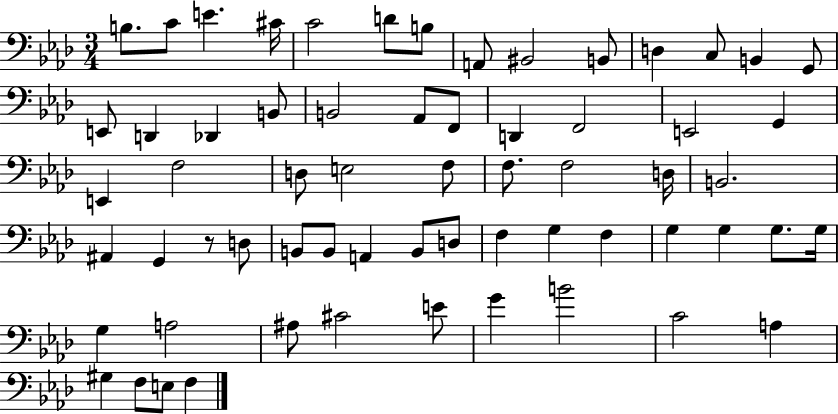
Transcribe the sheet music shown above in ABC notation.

X:1
T:
M:3/4
L:1/8
K:Ab clef=bass
=B,3/2 C =E3 ^C/2 | C4 =D =B, | =A,, ^B,,4 =B,, | =D,2 C, =B,,2 G,, |
=E,, =D,,2 _D,,2 =B,, | =B,,4 A,, F,, | =D,,2 F,,4 | =E,,4 G,,2 |
=E,,2 F,4 | =D, =E,4 F, | F,3/2 F,4 =D,/2 | =B,,6 |
^A,,2 G,,2 z =D, | =B,, =B,, =A,,2 =B,, =D, | F,2 G,2 F,2 | G,2 G,2 G,3/2 G,/2 |
G,2 =A,4 | ^A, ^C4 =E | G2 =B4 | C4 =A,2 |
^G,2 F, =E, F,2 |]